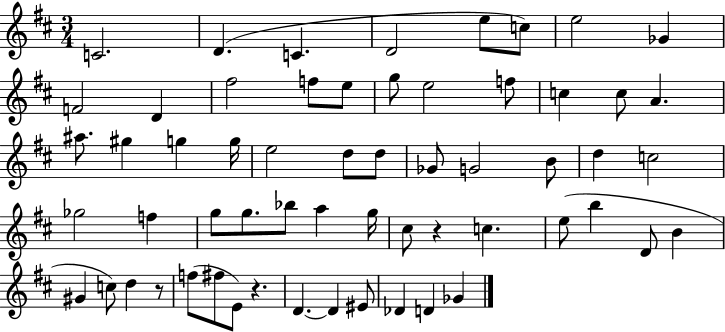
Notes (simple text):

C4/h. D4/q. C4/q. D4/h E5/e C5/e E5/h Gb4/q F4/h D4/q F#5/h F5/e E5/e G5/e E5/h F5/e C5/q C5/e A4/q. A#5/e. G#5/q G5/q G5/s E5/h D5/e D5/e Gb4/e G4/h B4/e D5/q C5/h Gb5/h F5/q G5/e G5/e. Bb5/e A5/q G5/s C#5/e R/q C5/q. E5/e B5/q D4/e B4/q G#4/q C5/e D5/q R/e F5/e F#5/e E4/e R/q. D4/q. D4/q E#4/e Db4/q D4/q Gb4/q